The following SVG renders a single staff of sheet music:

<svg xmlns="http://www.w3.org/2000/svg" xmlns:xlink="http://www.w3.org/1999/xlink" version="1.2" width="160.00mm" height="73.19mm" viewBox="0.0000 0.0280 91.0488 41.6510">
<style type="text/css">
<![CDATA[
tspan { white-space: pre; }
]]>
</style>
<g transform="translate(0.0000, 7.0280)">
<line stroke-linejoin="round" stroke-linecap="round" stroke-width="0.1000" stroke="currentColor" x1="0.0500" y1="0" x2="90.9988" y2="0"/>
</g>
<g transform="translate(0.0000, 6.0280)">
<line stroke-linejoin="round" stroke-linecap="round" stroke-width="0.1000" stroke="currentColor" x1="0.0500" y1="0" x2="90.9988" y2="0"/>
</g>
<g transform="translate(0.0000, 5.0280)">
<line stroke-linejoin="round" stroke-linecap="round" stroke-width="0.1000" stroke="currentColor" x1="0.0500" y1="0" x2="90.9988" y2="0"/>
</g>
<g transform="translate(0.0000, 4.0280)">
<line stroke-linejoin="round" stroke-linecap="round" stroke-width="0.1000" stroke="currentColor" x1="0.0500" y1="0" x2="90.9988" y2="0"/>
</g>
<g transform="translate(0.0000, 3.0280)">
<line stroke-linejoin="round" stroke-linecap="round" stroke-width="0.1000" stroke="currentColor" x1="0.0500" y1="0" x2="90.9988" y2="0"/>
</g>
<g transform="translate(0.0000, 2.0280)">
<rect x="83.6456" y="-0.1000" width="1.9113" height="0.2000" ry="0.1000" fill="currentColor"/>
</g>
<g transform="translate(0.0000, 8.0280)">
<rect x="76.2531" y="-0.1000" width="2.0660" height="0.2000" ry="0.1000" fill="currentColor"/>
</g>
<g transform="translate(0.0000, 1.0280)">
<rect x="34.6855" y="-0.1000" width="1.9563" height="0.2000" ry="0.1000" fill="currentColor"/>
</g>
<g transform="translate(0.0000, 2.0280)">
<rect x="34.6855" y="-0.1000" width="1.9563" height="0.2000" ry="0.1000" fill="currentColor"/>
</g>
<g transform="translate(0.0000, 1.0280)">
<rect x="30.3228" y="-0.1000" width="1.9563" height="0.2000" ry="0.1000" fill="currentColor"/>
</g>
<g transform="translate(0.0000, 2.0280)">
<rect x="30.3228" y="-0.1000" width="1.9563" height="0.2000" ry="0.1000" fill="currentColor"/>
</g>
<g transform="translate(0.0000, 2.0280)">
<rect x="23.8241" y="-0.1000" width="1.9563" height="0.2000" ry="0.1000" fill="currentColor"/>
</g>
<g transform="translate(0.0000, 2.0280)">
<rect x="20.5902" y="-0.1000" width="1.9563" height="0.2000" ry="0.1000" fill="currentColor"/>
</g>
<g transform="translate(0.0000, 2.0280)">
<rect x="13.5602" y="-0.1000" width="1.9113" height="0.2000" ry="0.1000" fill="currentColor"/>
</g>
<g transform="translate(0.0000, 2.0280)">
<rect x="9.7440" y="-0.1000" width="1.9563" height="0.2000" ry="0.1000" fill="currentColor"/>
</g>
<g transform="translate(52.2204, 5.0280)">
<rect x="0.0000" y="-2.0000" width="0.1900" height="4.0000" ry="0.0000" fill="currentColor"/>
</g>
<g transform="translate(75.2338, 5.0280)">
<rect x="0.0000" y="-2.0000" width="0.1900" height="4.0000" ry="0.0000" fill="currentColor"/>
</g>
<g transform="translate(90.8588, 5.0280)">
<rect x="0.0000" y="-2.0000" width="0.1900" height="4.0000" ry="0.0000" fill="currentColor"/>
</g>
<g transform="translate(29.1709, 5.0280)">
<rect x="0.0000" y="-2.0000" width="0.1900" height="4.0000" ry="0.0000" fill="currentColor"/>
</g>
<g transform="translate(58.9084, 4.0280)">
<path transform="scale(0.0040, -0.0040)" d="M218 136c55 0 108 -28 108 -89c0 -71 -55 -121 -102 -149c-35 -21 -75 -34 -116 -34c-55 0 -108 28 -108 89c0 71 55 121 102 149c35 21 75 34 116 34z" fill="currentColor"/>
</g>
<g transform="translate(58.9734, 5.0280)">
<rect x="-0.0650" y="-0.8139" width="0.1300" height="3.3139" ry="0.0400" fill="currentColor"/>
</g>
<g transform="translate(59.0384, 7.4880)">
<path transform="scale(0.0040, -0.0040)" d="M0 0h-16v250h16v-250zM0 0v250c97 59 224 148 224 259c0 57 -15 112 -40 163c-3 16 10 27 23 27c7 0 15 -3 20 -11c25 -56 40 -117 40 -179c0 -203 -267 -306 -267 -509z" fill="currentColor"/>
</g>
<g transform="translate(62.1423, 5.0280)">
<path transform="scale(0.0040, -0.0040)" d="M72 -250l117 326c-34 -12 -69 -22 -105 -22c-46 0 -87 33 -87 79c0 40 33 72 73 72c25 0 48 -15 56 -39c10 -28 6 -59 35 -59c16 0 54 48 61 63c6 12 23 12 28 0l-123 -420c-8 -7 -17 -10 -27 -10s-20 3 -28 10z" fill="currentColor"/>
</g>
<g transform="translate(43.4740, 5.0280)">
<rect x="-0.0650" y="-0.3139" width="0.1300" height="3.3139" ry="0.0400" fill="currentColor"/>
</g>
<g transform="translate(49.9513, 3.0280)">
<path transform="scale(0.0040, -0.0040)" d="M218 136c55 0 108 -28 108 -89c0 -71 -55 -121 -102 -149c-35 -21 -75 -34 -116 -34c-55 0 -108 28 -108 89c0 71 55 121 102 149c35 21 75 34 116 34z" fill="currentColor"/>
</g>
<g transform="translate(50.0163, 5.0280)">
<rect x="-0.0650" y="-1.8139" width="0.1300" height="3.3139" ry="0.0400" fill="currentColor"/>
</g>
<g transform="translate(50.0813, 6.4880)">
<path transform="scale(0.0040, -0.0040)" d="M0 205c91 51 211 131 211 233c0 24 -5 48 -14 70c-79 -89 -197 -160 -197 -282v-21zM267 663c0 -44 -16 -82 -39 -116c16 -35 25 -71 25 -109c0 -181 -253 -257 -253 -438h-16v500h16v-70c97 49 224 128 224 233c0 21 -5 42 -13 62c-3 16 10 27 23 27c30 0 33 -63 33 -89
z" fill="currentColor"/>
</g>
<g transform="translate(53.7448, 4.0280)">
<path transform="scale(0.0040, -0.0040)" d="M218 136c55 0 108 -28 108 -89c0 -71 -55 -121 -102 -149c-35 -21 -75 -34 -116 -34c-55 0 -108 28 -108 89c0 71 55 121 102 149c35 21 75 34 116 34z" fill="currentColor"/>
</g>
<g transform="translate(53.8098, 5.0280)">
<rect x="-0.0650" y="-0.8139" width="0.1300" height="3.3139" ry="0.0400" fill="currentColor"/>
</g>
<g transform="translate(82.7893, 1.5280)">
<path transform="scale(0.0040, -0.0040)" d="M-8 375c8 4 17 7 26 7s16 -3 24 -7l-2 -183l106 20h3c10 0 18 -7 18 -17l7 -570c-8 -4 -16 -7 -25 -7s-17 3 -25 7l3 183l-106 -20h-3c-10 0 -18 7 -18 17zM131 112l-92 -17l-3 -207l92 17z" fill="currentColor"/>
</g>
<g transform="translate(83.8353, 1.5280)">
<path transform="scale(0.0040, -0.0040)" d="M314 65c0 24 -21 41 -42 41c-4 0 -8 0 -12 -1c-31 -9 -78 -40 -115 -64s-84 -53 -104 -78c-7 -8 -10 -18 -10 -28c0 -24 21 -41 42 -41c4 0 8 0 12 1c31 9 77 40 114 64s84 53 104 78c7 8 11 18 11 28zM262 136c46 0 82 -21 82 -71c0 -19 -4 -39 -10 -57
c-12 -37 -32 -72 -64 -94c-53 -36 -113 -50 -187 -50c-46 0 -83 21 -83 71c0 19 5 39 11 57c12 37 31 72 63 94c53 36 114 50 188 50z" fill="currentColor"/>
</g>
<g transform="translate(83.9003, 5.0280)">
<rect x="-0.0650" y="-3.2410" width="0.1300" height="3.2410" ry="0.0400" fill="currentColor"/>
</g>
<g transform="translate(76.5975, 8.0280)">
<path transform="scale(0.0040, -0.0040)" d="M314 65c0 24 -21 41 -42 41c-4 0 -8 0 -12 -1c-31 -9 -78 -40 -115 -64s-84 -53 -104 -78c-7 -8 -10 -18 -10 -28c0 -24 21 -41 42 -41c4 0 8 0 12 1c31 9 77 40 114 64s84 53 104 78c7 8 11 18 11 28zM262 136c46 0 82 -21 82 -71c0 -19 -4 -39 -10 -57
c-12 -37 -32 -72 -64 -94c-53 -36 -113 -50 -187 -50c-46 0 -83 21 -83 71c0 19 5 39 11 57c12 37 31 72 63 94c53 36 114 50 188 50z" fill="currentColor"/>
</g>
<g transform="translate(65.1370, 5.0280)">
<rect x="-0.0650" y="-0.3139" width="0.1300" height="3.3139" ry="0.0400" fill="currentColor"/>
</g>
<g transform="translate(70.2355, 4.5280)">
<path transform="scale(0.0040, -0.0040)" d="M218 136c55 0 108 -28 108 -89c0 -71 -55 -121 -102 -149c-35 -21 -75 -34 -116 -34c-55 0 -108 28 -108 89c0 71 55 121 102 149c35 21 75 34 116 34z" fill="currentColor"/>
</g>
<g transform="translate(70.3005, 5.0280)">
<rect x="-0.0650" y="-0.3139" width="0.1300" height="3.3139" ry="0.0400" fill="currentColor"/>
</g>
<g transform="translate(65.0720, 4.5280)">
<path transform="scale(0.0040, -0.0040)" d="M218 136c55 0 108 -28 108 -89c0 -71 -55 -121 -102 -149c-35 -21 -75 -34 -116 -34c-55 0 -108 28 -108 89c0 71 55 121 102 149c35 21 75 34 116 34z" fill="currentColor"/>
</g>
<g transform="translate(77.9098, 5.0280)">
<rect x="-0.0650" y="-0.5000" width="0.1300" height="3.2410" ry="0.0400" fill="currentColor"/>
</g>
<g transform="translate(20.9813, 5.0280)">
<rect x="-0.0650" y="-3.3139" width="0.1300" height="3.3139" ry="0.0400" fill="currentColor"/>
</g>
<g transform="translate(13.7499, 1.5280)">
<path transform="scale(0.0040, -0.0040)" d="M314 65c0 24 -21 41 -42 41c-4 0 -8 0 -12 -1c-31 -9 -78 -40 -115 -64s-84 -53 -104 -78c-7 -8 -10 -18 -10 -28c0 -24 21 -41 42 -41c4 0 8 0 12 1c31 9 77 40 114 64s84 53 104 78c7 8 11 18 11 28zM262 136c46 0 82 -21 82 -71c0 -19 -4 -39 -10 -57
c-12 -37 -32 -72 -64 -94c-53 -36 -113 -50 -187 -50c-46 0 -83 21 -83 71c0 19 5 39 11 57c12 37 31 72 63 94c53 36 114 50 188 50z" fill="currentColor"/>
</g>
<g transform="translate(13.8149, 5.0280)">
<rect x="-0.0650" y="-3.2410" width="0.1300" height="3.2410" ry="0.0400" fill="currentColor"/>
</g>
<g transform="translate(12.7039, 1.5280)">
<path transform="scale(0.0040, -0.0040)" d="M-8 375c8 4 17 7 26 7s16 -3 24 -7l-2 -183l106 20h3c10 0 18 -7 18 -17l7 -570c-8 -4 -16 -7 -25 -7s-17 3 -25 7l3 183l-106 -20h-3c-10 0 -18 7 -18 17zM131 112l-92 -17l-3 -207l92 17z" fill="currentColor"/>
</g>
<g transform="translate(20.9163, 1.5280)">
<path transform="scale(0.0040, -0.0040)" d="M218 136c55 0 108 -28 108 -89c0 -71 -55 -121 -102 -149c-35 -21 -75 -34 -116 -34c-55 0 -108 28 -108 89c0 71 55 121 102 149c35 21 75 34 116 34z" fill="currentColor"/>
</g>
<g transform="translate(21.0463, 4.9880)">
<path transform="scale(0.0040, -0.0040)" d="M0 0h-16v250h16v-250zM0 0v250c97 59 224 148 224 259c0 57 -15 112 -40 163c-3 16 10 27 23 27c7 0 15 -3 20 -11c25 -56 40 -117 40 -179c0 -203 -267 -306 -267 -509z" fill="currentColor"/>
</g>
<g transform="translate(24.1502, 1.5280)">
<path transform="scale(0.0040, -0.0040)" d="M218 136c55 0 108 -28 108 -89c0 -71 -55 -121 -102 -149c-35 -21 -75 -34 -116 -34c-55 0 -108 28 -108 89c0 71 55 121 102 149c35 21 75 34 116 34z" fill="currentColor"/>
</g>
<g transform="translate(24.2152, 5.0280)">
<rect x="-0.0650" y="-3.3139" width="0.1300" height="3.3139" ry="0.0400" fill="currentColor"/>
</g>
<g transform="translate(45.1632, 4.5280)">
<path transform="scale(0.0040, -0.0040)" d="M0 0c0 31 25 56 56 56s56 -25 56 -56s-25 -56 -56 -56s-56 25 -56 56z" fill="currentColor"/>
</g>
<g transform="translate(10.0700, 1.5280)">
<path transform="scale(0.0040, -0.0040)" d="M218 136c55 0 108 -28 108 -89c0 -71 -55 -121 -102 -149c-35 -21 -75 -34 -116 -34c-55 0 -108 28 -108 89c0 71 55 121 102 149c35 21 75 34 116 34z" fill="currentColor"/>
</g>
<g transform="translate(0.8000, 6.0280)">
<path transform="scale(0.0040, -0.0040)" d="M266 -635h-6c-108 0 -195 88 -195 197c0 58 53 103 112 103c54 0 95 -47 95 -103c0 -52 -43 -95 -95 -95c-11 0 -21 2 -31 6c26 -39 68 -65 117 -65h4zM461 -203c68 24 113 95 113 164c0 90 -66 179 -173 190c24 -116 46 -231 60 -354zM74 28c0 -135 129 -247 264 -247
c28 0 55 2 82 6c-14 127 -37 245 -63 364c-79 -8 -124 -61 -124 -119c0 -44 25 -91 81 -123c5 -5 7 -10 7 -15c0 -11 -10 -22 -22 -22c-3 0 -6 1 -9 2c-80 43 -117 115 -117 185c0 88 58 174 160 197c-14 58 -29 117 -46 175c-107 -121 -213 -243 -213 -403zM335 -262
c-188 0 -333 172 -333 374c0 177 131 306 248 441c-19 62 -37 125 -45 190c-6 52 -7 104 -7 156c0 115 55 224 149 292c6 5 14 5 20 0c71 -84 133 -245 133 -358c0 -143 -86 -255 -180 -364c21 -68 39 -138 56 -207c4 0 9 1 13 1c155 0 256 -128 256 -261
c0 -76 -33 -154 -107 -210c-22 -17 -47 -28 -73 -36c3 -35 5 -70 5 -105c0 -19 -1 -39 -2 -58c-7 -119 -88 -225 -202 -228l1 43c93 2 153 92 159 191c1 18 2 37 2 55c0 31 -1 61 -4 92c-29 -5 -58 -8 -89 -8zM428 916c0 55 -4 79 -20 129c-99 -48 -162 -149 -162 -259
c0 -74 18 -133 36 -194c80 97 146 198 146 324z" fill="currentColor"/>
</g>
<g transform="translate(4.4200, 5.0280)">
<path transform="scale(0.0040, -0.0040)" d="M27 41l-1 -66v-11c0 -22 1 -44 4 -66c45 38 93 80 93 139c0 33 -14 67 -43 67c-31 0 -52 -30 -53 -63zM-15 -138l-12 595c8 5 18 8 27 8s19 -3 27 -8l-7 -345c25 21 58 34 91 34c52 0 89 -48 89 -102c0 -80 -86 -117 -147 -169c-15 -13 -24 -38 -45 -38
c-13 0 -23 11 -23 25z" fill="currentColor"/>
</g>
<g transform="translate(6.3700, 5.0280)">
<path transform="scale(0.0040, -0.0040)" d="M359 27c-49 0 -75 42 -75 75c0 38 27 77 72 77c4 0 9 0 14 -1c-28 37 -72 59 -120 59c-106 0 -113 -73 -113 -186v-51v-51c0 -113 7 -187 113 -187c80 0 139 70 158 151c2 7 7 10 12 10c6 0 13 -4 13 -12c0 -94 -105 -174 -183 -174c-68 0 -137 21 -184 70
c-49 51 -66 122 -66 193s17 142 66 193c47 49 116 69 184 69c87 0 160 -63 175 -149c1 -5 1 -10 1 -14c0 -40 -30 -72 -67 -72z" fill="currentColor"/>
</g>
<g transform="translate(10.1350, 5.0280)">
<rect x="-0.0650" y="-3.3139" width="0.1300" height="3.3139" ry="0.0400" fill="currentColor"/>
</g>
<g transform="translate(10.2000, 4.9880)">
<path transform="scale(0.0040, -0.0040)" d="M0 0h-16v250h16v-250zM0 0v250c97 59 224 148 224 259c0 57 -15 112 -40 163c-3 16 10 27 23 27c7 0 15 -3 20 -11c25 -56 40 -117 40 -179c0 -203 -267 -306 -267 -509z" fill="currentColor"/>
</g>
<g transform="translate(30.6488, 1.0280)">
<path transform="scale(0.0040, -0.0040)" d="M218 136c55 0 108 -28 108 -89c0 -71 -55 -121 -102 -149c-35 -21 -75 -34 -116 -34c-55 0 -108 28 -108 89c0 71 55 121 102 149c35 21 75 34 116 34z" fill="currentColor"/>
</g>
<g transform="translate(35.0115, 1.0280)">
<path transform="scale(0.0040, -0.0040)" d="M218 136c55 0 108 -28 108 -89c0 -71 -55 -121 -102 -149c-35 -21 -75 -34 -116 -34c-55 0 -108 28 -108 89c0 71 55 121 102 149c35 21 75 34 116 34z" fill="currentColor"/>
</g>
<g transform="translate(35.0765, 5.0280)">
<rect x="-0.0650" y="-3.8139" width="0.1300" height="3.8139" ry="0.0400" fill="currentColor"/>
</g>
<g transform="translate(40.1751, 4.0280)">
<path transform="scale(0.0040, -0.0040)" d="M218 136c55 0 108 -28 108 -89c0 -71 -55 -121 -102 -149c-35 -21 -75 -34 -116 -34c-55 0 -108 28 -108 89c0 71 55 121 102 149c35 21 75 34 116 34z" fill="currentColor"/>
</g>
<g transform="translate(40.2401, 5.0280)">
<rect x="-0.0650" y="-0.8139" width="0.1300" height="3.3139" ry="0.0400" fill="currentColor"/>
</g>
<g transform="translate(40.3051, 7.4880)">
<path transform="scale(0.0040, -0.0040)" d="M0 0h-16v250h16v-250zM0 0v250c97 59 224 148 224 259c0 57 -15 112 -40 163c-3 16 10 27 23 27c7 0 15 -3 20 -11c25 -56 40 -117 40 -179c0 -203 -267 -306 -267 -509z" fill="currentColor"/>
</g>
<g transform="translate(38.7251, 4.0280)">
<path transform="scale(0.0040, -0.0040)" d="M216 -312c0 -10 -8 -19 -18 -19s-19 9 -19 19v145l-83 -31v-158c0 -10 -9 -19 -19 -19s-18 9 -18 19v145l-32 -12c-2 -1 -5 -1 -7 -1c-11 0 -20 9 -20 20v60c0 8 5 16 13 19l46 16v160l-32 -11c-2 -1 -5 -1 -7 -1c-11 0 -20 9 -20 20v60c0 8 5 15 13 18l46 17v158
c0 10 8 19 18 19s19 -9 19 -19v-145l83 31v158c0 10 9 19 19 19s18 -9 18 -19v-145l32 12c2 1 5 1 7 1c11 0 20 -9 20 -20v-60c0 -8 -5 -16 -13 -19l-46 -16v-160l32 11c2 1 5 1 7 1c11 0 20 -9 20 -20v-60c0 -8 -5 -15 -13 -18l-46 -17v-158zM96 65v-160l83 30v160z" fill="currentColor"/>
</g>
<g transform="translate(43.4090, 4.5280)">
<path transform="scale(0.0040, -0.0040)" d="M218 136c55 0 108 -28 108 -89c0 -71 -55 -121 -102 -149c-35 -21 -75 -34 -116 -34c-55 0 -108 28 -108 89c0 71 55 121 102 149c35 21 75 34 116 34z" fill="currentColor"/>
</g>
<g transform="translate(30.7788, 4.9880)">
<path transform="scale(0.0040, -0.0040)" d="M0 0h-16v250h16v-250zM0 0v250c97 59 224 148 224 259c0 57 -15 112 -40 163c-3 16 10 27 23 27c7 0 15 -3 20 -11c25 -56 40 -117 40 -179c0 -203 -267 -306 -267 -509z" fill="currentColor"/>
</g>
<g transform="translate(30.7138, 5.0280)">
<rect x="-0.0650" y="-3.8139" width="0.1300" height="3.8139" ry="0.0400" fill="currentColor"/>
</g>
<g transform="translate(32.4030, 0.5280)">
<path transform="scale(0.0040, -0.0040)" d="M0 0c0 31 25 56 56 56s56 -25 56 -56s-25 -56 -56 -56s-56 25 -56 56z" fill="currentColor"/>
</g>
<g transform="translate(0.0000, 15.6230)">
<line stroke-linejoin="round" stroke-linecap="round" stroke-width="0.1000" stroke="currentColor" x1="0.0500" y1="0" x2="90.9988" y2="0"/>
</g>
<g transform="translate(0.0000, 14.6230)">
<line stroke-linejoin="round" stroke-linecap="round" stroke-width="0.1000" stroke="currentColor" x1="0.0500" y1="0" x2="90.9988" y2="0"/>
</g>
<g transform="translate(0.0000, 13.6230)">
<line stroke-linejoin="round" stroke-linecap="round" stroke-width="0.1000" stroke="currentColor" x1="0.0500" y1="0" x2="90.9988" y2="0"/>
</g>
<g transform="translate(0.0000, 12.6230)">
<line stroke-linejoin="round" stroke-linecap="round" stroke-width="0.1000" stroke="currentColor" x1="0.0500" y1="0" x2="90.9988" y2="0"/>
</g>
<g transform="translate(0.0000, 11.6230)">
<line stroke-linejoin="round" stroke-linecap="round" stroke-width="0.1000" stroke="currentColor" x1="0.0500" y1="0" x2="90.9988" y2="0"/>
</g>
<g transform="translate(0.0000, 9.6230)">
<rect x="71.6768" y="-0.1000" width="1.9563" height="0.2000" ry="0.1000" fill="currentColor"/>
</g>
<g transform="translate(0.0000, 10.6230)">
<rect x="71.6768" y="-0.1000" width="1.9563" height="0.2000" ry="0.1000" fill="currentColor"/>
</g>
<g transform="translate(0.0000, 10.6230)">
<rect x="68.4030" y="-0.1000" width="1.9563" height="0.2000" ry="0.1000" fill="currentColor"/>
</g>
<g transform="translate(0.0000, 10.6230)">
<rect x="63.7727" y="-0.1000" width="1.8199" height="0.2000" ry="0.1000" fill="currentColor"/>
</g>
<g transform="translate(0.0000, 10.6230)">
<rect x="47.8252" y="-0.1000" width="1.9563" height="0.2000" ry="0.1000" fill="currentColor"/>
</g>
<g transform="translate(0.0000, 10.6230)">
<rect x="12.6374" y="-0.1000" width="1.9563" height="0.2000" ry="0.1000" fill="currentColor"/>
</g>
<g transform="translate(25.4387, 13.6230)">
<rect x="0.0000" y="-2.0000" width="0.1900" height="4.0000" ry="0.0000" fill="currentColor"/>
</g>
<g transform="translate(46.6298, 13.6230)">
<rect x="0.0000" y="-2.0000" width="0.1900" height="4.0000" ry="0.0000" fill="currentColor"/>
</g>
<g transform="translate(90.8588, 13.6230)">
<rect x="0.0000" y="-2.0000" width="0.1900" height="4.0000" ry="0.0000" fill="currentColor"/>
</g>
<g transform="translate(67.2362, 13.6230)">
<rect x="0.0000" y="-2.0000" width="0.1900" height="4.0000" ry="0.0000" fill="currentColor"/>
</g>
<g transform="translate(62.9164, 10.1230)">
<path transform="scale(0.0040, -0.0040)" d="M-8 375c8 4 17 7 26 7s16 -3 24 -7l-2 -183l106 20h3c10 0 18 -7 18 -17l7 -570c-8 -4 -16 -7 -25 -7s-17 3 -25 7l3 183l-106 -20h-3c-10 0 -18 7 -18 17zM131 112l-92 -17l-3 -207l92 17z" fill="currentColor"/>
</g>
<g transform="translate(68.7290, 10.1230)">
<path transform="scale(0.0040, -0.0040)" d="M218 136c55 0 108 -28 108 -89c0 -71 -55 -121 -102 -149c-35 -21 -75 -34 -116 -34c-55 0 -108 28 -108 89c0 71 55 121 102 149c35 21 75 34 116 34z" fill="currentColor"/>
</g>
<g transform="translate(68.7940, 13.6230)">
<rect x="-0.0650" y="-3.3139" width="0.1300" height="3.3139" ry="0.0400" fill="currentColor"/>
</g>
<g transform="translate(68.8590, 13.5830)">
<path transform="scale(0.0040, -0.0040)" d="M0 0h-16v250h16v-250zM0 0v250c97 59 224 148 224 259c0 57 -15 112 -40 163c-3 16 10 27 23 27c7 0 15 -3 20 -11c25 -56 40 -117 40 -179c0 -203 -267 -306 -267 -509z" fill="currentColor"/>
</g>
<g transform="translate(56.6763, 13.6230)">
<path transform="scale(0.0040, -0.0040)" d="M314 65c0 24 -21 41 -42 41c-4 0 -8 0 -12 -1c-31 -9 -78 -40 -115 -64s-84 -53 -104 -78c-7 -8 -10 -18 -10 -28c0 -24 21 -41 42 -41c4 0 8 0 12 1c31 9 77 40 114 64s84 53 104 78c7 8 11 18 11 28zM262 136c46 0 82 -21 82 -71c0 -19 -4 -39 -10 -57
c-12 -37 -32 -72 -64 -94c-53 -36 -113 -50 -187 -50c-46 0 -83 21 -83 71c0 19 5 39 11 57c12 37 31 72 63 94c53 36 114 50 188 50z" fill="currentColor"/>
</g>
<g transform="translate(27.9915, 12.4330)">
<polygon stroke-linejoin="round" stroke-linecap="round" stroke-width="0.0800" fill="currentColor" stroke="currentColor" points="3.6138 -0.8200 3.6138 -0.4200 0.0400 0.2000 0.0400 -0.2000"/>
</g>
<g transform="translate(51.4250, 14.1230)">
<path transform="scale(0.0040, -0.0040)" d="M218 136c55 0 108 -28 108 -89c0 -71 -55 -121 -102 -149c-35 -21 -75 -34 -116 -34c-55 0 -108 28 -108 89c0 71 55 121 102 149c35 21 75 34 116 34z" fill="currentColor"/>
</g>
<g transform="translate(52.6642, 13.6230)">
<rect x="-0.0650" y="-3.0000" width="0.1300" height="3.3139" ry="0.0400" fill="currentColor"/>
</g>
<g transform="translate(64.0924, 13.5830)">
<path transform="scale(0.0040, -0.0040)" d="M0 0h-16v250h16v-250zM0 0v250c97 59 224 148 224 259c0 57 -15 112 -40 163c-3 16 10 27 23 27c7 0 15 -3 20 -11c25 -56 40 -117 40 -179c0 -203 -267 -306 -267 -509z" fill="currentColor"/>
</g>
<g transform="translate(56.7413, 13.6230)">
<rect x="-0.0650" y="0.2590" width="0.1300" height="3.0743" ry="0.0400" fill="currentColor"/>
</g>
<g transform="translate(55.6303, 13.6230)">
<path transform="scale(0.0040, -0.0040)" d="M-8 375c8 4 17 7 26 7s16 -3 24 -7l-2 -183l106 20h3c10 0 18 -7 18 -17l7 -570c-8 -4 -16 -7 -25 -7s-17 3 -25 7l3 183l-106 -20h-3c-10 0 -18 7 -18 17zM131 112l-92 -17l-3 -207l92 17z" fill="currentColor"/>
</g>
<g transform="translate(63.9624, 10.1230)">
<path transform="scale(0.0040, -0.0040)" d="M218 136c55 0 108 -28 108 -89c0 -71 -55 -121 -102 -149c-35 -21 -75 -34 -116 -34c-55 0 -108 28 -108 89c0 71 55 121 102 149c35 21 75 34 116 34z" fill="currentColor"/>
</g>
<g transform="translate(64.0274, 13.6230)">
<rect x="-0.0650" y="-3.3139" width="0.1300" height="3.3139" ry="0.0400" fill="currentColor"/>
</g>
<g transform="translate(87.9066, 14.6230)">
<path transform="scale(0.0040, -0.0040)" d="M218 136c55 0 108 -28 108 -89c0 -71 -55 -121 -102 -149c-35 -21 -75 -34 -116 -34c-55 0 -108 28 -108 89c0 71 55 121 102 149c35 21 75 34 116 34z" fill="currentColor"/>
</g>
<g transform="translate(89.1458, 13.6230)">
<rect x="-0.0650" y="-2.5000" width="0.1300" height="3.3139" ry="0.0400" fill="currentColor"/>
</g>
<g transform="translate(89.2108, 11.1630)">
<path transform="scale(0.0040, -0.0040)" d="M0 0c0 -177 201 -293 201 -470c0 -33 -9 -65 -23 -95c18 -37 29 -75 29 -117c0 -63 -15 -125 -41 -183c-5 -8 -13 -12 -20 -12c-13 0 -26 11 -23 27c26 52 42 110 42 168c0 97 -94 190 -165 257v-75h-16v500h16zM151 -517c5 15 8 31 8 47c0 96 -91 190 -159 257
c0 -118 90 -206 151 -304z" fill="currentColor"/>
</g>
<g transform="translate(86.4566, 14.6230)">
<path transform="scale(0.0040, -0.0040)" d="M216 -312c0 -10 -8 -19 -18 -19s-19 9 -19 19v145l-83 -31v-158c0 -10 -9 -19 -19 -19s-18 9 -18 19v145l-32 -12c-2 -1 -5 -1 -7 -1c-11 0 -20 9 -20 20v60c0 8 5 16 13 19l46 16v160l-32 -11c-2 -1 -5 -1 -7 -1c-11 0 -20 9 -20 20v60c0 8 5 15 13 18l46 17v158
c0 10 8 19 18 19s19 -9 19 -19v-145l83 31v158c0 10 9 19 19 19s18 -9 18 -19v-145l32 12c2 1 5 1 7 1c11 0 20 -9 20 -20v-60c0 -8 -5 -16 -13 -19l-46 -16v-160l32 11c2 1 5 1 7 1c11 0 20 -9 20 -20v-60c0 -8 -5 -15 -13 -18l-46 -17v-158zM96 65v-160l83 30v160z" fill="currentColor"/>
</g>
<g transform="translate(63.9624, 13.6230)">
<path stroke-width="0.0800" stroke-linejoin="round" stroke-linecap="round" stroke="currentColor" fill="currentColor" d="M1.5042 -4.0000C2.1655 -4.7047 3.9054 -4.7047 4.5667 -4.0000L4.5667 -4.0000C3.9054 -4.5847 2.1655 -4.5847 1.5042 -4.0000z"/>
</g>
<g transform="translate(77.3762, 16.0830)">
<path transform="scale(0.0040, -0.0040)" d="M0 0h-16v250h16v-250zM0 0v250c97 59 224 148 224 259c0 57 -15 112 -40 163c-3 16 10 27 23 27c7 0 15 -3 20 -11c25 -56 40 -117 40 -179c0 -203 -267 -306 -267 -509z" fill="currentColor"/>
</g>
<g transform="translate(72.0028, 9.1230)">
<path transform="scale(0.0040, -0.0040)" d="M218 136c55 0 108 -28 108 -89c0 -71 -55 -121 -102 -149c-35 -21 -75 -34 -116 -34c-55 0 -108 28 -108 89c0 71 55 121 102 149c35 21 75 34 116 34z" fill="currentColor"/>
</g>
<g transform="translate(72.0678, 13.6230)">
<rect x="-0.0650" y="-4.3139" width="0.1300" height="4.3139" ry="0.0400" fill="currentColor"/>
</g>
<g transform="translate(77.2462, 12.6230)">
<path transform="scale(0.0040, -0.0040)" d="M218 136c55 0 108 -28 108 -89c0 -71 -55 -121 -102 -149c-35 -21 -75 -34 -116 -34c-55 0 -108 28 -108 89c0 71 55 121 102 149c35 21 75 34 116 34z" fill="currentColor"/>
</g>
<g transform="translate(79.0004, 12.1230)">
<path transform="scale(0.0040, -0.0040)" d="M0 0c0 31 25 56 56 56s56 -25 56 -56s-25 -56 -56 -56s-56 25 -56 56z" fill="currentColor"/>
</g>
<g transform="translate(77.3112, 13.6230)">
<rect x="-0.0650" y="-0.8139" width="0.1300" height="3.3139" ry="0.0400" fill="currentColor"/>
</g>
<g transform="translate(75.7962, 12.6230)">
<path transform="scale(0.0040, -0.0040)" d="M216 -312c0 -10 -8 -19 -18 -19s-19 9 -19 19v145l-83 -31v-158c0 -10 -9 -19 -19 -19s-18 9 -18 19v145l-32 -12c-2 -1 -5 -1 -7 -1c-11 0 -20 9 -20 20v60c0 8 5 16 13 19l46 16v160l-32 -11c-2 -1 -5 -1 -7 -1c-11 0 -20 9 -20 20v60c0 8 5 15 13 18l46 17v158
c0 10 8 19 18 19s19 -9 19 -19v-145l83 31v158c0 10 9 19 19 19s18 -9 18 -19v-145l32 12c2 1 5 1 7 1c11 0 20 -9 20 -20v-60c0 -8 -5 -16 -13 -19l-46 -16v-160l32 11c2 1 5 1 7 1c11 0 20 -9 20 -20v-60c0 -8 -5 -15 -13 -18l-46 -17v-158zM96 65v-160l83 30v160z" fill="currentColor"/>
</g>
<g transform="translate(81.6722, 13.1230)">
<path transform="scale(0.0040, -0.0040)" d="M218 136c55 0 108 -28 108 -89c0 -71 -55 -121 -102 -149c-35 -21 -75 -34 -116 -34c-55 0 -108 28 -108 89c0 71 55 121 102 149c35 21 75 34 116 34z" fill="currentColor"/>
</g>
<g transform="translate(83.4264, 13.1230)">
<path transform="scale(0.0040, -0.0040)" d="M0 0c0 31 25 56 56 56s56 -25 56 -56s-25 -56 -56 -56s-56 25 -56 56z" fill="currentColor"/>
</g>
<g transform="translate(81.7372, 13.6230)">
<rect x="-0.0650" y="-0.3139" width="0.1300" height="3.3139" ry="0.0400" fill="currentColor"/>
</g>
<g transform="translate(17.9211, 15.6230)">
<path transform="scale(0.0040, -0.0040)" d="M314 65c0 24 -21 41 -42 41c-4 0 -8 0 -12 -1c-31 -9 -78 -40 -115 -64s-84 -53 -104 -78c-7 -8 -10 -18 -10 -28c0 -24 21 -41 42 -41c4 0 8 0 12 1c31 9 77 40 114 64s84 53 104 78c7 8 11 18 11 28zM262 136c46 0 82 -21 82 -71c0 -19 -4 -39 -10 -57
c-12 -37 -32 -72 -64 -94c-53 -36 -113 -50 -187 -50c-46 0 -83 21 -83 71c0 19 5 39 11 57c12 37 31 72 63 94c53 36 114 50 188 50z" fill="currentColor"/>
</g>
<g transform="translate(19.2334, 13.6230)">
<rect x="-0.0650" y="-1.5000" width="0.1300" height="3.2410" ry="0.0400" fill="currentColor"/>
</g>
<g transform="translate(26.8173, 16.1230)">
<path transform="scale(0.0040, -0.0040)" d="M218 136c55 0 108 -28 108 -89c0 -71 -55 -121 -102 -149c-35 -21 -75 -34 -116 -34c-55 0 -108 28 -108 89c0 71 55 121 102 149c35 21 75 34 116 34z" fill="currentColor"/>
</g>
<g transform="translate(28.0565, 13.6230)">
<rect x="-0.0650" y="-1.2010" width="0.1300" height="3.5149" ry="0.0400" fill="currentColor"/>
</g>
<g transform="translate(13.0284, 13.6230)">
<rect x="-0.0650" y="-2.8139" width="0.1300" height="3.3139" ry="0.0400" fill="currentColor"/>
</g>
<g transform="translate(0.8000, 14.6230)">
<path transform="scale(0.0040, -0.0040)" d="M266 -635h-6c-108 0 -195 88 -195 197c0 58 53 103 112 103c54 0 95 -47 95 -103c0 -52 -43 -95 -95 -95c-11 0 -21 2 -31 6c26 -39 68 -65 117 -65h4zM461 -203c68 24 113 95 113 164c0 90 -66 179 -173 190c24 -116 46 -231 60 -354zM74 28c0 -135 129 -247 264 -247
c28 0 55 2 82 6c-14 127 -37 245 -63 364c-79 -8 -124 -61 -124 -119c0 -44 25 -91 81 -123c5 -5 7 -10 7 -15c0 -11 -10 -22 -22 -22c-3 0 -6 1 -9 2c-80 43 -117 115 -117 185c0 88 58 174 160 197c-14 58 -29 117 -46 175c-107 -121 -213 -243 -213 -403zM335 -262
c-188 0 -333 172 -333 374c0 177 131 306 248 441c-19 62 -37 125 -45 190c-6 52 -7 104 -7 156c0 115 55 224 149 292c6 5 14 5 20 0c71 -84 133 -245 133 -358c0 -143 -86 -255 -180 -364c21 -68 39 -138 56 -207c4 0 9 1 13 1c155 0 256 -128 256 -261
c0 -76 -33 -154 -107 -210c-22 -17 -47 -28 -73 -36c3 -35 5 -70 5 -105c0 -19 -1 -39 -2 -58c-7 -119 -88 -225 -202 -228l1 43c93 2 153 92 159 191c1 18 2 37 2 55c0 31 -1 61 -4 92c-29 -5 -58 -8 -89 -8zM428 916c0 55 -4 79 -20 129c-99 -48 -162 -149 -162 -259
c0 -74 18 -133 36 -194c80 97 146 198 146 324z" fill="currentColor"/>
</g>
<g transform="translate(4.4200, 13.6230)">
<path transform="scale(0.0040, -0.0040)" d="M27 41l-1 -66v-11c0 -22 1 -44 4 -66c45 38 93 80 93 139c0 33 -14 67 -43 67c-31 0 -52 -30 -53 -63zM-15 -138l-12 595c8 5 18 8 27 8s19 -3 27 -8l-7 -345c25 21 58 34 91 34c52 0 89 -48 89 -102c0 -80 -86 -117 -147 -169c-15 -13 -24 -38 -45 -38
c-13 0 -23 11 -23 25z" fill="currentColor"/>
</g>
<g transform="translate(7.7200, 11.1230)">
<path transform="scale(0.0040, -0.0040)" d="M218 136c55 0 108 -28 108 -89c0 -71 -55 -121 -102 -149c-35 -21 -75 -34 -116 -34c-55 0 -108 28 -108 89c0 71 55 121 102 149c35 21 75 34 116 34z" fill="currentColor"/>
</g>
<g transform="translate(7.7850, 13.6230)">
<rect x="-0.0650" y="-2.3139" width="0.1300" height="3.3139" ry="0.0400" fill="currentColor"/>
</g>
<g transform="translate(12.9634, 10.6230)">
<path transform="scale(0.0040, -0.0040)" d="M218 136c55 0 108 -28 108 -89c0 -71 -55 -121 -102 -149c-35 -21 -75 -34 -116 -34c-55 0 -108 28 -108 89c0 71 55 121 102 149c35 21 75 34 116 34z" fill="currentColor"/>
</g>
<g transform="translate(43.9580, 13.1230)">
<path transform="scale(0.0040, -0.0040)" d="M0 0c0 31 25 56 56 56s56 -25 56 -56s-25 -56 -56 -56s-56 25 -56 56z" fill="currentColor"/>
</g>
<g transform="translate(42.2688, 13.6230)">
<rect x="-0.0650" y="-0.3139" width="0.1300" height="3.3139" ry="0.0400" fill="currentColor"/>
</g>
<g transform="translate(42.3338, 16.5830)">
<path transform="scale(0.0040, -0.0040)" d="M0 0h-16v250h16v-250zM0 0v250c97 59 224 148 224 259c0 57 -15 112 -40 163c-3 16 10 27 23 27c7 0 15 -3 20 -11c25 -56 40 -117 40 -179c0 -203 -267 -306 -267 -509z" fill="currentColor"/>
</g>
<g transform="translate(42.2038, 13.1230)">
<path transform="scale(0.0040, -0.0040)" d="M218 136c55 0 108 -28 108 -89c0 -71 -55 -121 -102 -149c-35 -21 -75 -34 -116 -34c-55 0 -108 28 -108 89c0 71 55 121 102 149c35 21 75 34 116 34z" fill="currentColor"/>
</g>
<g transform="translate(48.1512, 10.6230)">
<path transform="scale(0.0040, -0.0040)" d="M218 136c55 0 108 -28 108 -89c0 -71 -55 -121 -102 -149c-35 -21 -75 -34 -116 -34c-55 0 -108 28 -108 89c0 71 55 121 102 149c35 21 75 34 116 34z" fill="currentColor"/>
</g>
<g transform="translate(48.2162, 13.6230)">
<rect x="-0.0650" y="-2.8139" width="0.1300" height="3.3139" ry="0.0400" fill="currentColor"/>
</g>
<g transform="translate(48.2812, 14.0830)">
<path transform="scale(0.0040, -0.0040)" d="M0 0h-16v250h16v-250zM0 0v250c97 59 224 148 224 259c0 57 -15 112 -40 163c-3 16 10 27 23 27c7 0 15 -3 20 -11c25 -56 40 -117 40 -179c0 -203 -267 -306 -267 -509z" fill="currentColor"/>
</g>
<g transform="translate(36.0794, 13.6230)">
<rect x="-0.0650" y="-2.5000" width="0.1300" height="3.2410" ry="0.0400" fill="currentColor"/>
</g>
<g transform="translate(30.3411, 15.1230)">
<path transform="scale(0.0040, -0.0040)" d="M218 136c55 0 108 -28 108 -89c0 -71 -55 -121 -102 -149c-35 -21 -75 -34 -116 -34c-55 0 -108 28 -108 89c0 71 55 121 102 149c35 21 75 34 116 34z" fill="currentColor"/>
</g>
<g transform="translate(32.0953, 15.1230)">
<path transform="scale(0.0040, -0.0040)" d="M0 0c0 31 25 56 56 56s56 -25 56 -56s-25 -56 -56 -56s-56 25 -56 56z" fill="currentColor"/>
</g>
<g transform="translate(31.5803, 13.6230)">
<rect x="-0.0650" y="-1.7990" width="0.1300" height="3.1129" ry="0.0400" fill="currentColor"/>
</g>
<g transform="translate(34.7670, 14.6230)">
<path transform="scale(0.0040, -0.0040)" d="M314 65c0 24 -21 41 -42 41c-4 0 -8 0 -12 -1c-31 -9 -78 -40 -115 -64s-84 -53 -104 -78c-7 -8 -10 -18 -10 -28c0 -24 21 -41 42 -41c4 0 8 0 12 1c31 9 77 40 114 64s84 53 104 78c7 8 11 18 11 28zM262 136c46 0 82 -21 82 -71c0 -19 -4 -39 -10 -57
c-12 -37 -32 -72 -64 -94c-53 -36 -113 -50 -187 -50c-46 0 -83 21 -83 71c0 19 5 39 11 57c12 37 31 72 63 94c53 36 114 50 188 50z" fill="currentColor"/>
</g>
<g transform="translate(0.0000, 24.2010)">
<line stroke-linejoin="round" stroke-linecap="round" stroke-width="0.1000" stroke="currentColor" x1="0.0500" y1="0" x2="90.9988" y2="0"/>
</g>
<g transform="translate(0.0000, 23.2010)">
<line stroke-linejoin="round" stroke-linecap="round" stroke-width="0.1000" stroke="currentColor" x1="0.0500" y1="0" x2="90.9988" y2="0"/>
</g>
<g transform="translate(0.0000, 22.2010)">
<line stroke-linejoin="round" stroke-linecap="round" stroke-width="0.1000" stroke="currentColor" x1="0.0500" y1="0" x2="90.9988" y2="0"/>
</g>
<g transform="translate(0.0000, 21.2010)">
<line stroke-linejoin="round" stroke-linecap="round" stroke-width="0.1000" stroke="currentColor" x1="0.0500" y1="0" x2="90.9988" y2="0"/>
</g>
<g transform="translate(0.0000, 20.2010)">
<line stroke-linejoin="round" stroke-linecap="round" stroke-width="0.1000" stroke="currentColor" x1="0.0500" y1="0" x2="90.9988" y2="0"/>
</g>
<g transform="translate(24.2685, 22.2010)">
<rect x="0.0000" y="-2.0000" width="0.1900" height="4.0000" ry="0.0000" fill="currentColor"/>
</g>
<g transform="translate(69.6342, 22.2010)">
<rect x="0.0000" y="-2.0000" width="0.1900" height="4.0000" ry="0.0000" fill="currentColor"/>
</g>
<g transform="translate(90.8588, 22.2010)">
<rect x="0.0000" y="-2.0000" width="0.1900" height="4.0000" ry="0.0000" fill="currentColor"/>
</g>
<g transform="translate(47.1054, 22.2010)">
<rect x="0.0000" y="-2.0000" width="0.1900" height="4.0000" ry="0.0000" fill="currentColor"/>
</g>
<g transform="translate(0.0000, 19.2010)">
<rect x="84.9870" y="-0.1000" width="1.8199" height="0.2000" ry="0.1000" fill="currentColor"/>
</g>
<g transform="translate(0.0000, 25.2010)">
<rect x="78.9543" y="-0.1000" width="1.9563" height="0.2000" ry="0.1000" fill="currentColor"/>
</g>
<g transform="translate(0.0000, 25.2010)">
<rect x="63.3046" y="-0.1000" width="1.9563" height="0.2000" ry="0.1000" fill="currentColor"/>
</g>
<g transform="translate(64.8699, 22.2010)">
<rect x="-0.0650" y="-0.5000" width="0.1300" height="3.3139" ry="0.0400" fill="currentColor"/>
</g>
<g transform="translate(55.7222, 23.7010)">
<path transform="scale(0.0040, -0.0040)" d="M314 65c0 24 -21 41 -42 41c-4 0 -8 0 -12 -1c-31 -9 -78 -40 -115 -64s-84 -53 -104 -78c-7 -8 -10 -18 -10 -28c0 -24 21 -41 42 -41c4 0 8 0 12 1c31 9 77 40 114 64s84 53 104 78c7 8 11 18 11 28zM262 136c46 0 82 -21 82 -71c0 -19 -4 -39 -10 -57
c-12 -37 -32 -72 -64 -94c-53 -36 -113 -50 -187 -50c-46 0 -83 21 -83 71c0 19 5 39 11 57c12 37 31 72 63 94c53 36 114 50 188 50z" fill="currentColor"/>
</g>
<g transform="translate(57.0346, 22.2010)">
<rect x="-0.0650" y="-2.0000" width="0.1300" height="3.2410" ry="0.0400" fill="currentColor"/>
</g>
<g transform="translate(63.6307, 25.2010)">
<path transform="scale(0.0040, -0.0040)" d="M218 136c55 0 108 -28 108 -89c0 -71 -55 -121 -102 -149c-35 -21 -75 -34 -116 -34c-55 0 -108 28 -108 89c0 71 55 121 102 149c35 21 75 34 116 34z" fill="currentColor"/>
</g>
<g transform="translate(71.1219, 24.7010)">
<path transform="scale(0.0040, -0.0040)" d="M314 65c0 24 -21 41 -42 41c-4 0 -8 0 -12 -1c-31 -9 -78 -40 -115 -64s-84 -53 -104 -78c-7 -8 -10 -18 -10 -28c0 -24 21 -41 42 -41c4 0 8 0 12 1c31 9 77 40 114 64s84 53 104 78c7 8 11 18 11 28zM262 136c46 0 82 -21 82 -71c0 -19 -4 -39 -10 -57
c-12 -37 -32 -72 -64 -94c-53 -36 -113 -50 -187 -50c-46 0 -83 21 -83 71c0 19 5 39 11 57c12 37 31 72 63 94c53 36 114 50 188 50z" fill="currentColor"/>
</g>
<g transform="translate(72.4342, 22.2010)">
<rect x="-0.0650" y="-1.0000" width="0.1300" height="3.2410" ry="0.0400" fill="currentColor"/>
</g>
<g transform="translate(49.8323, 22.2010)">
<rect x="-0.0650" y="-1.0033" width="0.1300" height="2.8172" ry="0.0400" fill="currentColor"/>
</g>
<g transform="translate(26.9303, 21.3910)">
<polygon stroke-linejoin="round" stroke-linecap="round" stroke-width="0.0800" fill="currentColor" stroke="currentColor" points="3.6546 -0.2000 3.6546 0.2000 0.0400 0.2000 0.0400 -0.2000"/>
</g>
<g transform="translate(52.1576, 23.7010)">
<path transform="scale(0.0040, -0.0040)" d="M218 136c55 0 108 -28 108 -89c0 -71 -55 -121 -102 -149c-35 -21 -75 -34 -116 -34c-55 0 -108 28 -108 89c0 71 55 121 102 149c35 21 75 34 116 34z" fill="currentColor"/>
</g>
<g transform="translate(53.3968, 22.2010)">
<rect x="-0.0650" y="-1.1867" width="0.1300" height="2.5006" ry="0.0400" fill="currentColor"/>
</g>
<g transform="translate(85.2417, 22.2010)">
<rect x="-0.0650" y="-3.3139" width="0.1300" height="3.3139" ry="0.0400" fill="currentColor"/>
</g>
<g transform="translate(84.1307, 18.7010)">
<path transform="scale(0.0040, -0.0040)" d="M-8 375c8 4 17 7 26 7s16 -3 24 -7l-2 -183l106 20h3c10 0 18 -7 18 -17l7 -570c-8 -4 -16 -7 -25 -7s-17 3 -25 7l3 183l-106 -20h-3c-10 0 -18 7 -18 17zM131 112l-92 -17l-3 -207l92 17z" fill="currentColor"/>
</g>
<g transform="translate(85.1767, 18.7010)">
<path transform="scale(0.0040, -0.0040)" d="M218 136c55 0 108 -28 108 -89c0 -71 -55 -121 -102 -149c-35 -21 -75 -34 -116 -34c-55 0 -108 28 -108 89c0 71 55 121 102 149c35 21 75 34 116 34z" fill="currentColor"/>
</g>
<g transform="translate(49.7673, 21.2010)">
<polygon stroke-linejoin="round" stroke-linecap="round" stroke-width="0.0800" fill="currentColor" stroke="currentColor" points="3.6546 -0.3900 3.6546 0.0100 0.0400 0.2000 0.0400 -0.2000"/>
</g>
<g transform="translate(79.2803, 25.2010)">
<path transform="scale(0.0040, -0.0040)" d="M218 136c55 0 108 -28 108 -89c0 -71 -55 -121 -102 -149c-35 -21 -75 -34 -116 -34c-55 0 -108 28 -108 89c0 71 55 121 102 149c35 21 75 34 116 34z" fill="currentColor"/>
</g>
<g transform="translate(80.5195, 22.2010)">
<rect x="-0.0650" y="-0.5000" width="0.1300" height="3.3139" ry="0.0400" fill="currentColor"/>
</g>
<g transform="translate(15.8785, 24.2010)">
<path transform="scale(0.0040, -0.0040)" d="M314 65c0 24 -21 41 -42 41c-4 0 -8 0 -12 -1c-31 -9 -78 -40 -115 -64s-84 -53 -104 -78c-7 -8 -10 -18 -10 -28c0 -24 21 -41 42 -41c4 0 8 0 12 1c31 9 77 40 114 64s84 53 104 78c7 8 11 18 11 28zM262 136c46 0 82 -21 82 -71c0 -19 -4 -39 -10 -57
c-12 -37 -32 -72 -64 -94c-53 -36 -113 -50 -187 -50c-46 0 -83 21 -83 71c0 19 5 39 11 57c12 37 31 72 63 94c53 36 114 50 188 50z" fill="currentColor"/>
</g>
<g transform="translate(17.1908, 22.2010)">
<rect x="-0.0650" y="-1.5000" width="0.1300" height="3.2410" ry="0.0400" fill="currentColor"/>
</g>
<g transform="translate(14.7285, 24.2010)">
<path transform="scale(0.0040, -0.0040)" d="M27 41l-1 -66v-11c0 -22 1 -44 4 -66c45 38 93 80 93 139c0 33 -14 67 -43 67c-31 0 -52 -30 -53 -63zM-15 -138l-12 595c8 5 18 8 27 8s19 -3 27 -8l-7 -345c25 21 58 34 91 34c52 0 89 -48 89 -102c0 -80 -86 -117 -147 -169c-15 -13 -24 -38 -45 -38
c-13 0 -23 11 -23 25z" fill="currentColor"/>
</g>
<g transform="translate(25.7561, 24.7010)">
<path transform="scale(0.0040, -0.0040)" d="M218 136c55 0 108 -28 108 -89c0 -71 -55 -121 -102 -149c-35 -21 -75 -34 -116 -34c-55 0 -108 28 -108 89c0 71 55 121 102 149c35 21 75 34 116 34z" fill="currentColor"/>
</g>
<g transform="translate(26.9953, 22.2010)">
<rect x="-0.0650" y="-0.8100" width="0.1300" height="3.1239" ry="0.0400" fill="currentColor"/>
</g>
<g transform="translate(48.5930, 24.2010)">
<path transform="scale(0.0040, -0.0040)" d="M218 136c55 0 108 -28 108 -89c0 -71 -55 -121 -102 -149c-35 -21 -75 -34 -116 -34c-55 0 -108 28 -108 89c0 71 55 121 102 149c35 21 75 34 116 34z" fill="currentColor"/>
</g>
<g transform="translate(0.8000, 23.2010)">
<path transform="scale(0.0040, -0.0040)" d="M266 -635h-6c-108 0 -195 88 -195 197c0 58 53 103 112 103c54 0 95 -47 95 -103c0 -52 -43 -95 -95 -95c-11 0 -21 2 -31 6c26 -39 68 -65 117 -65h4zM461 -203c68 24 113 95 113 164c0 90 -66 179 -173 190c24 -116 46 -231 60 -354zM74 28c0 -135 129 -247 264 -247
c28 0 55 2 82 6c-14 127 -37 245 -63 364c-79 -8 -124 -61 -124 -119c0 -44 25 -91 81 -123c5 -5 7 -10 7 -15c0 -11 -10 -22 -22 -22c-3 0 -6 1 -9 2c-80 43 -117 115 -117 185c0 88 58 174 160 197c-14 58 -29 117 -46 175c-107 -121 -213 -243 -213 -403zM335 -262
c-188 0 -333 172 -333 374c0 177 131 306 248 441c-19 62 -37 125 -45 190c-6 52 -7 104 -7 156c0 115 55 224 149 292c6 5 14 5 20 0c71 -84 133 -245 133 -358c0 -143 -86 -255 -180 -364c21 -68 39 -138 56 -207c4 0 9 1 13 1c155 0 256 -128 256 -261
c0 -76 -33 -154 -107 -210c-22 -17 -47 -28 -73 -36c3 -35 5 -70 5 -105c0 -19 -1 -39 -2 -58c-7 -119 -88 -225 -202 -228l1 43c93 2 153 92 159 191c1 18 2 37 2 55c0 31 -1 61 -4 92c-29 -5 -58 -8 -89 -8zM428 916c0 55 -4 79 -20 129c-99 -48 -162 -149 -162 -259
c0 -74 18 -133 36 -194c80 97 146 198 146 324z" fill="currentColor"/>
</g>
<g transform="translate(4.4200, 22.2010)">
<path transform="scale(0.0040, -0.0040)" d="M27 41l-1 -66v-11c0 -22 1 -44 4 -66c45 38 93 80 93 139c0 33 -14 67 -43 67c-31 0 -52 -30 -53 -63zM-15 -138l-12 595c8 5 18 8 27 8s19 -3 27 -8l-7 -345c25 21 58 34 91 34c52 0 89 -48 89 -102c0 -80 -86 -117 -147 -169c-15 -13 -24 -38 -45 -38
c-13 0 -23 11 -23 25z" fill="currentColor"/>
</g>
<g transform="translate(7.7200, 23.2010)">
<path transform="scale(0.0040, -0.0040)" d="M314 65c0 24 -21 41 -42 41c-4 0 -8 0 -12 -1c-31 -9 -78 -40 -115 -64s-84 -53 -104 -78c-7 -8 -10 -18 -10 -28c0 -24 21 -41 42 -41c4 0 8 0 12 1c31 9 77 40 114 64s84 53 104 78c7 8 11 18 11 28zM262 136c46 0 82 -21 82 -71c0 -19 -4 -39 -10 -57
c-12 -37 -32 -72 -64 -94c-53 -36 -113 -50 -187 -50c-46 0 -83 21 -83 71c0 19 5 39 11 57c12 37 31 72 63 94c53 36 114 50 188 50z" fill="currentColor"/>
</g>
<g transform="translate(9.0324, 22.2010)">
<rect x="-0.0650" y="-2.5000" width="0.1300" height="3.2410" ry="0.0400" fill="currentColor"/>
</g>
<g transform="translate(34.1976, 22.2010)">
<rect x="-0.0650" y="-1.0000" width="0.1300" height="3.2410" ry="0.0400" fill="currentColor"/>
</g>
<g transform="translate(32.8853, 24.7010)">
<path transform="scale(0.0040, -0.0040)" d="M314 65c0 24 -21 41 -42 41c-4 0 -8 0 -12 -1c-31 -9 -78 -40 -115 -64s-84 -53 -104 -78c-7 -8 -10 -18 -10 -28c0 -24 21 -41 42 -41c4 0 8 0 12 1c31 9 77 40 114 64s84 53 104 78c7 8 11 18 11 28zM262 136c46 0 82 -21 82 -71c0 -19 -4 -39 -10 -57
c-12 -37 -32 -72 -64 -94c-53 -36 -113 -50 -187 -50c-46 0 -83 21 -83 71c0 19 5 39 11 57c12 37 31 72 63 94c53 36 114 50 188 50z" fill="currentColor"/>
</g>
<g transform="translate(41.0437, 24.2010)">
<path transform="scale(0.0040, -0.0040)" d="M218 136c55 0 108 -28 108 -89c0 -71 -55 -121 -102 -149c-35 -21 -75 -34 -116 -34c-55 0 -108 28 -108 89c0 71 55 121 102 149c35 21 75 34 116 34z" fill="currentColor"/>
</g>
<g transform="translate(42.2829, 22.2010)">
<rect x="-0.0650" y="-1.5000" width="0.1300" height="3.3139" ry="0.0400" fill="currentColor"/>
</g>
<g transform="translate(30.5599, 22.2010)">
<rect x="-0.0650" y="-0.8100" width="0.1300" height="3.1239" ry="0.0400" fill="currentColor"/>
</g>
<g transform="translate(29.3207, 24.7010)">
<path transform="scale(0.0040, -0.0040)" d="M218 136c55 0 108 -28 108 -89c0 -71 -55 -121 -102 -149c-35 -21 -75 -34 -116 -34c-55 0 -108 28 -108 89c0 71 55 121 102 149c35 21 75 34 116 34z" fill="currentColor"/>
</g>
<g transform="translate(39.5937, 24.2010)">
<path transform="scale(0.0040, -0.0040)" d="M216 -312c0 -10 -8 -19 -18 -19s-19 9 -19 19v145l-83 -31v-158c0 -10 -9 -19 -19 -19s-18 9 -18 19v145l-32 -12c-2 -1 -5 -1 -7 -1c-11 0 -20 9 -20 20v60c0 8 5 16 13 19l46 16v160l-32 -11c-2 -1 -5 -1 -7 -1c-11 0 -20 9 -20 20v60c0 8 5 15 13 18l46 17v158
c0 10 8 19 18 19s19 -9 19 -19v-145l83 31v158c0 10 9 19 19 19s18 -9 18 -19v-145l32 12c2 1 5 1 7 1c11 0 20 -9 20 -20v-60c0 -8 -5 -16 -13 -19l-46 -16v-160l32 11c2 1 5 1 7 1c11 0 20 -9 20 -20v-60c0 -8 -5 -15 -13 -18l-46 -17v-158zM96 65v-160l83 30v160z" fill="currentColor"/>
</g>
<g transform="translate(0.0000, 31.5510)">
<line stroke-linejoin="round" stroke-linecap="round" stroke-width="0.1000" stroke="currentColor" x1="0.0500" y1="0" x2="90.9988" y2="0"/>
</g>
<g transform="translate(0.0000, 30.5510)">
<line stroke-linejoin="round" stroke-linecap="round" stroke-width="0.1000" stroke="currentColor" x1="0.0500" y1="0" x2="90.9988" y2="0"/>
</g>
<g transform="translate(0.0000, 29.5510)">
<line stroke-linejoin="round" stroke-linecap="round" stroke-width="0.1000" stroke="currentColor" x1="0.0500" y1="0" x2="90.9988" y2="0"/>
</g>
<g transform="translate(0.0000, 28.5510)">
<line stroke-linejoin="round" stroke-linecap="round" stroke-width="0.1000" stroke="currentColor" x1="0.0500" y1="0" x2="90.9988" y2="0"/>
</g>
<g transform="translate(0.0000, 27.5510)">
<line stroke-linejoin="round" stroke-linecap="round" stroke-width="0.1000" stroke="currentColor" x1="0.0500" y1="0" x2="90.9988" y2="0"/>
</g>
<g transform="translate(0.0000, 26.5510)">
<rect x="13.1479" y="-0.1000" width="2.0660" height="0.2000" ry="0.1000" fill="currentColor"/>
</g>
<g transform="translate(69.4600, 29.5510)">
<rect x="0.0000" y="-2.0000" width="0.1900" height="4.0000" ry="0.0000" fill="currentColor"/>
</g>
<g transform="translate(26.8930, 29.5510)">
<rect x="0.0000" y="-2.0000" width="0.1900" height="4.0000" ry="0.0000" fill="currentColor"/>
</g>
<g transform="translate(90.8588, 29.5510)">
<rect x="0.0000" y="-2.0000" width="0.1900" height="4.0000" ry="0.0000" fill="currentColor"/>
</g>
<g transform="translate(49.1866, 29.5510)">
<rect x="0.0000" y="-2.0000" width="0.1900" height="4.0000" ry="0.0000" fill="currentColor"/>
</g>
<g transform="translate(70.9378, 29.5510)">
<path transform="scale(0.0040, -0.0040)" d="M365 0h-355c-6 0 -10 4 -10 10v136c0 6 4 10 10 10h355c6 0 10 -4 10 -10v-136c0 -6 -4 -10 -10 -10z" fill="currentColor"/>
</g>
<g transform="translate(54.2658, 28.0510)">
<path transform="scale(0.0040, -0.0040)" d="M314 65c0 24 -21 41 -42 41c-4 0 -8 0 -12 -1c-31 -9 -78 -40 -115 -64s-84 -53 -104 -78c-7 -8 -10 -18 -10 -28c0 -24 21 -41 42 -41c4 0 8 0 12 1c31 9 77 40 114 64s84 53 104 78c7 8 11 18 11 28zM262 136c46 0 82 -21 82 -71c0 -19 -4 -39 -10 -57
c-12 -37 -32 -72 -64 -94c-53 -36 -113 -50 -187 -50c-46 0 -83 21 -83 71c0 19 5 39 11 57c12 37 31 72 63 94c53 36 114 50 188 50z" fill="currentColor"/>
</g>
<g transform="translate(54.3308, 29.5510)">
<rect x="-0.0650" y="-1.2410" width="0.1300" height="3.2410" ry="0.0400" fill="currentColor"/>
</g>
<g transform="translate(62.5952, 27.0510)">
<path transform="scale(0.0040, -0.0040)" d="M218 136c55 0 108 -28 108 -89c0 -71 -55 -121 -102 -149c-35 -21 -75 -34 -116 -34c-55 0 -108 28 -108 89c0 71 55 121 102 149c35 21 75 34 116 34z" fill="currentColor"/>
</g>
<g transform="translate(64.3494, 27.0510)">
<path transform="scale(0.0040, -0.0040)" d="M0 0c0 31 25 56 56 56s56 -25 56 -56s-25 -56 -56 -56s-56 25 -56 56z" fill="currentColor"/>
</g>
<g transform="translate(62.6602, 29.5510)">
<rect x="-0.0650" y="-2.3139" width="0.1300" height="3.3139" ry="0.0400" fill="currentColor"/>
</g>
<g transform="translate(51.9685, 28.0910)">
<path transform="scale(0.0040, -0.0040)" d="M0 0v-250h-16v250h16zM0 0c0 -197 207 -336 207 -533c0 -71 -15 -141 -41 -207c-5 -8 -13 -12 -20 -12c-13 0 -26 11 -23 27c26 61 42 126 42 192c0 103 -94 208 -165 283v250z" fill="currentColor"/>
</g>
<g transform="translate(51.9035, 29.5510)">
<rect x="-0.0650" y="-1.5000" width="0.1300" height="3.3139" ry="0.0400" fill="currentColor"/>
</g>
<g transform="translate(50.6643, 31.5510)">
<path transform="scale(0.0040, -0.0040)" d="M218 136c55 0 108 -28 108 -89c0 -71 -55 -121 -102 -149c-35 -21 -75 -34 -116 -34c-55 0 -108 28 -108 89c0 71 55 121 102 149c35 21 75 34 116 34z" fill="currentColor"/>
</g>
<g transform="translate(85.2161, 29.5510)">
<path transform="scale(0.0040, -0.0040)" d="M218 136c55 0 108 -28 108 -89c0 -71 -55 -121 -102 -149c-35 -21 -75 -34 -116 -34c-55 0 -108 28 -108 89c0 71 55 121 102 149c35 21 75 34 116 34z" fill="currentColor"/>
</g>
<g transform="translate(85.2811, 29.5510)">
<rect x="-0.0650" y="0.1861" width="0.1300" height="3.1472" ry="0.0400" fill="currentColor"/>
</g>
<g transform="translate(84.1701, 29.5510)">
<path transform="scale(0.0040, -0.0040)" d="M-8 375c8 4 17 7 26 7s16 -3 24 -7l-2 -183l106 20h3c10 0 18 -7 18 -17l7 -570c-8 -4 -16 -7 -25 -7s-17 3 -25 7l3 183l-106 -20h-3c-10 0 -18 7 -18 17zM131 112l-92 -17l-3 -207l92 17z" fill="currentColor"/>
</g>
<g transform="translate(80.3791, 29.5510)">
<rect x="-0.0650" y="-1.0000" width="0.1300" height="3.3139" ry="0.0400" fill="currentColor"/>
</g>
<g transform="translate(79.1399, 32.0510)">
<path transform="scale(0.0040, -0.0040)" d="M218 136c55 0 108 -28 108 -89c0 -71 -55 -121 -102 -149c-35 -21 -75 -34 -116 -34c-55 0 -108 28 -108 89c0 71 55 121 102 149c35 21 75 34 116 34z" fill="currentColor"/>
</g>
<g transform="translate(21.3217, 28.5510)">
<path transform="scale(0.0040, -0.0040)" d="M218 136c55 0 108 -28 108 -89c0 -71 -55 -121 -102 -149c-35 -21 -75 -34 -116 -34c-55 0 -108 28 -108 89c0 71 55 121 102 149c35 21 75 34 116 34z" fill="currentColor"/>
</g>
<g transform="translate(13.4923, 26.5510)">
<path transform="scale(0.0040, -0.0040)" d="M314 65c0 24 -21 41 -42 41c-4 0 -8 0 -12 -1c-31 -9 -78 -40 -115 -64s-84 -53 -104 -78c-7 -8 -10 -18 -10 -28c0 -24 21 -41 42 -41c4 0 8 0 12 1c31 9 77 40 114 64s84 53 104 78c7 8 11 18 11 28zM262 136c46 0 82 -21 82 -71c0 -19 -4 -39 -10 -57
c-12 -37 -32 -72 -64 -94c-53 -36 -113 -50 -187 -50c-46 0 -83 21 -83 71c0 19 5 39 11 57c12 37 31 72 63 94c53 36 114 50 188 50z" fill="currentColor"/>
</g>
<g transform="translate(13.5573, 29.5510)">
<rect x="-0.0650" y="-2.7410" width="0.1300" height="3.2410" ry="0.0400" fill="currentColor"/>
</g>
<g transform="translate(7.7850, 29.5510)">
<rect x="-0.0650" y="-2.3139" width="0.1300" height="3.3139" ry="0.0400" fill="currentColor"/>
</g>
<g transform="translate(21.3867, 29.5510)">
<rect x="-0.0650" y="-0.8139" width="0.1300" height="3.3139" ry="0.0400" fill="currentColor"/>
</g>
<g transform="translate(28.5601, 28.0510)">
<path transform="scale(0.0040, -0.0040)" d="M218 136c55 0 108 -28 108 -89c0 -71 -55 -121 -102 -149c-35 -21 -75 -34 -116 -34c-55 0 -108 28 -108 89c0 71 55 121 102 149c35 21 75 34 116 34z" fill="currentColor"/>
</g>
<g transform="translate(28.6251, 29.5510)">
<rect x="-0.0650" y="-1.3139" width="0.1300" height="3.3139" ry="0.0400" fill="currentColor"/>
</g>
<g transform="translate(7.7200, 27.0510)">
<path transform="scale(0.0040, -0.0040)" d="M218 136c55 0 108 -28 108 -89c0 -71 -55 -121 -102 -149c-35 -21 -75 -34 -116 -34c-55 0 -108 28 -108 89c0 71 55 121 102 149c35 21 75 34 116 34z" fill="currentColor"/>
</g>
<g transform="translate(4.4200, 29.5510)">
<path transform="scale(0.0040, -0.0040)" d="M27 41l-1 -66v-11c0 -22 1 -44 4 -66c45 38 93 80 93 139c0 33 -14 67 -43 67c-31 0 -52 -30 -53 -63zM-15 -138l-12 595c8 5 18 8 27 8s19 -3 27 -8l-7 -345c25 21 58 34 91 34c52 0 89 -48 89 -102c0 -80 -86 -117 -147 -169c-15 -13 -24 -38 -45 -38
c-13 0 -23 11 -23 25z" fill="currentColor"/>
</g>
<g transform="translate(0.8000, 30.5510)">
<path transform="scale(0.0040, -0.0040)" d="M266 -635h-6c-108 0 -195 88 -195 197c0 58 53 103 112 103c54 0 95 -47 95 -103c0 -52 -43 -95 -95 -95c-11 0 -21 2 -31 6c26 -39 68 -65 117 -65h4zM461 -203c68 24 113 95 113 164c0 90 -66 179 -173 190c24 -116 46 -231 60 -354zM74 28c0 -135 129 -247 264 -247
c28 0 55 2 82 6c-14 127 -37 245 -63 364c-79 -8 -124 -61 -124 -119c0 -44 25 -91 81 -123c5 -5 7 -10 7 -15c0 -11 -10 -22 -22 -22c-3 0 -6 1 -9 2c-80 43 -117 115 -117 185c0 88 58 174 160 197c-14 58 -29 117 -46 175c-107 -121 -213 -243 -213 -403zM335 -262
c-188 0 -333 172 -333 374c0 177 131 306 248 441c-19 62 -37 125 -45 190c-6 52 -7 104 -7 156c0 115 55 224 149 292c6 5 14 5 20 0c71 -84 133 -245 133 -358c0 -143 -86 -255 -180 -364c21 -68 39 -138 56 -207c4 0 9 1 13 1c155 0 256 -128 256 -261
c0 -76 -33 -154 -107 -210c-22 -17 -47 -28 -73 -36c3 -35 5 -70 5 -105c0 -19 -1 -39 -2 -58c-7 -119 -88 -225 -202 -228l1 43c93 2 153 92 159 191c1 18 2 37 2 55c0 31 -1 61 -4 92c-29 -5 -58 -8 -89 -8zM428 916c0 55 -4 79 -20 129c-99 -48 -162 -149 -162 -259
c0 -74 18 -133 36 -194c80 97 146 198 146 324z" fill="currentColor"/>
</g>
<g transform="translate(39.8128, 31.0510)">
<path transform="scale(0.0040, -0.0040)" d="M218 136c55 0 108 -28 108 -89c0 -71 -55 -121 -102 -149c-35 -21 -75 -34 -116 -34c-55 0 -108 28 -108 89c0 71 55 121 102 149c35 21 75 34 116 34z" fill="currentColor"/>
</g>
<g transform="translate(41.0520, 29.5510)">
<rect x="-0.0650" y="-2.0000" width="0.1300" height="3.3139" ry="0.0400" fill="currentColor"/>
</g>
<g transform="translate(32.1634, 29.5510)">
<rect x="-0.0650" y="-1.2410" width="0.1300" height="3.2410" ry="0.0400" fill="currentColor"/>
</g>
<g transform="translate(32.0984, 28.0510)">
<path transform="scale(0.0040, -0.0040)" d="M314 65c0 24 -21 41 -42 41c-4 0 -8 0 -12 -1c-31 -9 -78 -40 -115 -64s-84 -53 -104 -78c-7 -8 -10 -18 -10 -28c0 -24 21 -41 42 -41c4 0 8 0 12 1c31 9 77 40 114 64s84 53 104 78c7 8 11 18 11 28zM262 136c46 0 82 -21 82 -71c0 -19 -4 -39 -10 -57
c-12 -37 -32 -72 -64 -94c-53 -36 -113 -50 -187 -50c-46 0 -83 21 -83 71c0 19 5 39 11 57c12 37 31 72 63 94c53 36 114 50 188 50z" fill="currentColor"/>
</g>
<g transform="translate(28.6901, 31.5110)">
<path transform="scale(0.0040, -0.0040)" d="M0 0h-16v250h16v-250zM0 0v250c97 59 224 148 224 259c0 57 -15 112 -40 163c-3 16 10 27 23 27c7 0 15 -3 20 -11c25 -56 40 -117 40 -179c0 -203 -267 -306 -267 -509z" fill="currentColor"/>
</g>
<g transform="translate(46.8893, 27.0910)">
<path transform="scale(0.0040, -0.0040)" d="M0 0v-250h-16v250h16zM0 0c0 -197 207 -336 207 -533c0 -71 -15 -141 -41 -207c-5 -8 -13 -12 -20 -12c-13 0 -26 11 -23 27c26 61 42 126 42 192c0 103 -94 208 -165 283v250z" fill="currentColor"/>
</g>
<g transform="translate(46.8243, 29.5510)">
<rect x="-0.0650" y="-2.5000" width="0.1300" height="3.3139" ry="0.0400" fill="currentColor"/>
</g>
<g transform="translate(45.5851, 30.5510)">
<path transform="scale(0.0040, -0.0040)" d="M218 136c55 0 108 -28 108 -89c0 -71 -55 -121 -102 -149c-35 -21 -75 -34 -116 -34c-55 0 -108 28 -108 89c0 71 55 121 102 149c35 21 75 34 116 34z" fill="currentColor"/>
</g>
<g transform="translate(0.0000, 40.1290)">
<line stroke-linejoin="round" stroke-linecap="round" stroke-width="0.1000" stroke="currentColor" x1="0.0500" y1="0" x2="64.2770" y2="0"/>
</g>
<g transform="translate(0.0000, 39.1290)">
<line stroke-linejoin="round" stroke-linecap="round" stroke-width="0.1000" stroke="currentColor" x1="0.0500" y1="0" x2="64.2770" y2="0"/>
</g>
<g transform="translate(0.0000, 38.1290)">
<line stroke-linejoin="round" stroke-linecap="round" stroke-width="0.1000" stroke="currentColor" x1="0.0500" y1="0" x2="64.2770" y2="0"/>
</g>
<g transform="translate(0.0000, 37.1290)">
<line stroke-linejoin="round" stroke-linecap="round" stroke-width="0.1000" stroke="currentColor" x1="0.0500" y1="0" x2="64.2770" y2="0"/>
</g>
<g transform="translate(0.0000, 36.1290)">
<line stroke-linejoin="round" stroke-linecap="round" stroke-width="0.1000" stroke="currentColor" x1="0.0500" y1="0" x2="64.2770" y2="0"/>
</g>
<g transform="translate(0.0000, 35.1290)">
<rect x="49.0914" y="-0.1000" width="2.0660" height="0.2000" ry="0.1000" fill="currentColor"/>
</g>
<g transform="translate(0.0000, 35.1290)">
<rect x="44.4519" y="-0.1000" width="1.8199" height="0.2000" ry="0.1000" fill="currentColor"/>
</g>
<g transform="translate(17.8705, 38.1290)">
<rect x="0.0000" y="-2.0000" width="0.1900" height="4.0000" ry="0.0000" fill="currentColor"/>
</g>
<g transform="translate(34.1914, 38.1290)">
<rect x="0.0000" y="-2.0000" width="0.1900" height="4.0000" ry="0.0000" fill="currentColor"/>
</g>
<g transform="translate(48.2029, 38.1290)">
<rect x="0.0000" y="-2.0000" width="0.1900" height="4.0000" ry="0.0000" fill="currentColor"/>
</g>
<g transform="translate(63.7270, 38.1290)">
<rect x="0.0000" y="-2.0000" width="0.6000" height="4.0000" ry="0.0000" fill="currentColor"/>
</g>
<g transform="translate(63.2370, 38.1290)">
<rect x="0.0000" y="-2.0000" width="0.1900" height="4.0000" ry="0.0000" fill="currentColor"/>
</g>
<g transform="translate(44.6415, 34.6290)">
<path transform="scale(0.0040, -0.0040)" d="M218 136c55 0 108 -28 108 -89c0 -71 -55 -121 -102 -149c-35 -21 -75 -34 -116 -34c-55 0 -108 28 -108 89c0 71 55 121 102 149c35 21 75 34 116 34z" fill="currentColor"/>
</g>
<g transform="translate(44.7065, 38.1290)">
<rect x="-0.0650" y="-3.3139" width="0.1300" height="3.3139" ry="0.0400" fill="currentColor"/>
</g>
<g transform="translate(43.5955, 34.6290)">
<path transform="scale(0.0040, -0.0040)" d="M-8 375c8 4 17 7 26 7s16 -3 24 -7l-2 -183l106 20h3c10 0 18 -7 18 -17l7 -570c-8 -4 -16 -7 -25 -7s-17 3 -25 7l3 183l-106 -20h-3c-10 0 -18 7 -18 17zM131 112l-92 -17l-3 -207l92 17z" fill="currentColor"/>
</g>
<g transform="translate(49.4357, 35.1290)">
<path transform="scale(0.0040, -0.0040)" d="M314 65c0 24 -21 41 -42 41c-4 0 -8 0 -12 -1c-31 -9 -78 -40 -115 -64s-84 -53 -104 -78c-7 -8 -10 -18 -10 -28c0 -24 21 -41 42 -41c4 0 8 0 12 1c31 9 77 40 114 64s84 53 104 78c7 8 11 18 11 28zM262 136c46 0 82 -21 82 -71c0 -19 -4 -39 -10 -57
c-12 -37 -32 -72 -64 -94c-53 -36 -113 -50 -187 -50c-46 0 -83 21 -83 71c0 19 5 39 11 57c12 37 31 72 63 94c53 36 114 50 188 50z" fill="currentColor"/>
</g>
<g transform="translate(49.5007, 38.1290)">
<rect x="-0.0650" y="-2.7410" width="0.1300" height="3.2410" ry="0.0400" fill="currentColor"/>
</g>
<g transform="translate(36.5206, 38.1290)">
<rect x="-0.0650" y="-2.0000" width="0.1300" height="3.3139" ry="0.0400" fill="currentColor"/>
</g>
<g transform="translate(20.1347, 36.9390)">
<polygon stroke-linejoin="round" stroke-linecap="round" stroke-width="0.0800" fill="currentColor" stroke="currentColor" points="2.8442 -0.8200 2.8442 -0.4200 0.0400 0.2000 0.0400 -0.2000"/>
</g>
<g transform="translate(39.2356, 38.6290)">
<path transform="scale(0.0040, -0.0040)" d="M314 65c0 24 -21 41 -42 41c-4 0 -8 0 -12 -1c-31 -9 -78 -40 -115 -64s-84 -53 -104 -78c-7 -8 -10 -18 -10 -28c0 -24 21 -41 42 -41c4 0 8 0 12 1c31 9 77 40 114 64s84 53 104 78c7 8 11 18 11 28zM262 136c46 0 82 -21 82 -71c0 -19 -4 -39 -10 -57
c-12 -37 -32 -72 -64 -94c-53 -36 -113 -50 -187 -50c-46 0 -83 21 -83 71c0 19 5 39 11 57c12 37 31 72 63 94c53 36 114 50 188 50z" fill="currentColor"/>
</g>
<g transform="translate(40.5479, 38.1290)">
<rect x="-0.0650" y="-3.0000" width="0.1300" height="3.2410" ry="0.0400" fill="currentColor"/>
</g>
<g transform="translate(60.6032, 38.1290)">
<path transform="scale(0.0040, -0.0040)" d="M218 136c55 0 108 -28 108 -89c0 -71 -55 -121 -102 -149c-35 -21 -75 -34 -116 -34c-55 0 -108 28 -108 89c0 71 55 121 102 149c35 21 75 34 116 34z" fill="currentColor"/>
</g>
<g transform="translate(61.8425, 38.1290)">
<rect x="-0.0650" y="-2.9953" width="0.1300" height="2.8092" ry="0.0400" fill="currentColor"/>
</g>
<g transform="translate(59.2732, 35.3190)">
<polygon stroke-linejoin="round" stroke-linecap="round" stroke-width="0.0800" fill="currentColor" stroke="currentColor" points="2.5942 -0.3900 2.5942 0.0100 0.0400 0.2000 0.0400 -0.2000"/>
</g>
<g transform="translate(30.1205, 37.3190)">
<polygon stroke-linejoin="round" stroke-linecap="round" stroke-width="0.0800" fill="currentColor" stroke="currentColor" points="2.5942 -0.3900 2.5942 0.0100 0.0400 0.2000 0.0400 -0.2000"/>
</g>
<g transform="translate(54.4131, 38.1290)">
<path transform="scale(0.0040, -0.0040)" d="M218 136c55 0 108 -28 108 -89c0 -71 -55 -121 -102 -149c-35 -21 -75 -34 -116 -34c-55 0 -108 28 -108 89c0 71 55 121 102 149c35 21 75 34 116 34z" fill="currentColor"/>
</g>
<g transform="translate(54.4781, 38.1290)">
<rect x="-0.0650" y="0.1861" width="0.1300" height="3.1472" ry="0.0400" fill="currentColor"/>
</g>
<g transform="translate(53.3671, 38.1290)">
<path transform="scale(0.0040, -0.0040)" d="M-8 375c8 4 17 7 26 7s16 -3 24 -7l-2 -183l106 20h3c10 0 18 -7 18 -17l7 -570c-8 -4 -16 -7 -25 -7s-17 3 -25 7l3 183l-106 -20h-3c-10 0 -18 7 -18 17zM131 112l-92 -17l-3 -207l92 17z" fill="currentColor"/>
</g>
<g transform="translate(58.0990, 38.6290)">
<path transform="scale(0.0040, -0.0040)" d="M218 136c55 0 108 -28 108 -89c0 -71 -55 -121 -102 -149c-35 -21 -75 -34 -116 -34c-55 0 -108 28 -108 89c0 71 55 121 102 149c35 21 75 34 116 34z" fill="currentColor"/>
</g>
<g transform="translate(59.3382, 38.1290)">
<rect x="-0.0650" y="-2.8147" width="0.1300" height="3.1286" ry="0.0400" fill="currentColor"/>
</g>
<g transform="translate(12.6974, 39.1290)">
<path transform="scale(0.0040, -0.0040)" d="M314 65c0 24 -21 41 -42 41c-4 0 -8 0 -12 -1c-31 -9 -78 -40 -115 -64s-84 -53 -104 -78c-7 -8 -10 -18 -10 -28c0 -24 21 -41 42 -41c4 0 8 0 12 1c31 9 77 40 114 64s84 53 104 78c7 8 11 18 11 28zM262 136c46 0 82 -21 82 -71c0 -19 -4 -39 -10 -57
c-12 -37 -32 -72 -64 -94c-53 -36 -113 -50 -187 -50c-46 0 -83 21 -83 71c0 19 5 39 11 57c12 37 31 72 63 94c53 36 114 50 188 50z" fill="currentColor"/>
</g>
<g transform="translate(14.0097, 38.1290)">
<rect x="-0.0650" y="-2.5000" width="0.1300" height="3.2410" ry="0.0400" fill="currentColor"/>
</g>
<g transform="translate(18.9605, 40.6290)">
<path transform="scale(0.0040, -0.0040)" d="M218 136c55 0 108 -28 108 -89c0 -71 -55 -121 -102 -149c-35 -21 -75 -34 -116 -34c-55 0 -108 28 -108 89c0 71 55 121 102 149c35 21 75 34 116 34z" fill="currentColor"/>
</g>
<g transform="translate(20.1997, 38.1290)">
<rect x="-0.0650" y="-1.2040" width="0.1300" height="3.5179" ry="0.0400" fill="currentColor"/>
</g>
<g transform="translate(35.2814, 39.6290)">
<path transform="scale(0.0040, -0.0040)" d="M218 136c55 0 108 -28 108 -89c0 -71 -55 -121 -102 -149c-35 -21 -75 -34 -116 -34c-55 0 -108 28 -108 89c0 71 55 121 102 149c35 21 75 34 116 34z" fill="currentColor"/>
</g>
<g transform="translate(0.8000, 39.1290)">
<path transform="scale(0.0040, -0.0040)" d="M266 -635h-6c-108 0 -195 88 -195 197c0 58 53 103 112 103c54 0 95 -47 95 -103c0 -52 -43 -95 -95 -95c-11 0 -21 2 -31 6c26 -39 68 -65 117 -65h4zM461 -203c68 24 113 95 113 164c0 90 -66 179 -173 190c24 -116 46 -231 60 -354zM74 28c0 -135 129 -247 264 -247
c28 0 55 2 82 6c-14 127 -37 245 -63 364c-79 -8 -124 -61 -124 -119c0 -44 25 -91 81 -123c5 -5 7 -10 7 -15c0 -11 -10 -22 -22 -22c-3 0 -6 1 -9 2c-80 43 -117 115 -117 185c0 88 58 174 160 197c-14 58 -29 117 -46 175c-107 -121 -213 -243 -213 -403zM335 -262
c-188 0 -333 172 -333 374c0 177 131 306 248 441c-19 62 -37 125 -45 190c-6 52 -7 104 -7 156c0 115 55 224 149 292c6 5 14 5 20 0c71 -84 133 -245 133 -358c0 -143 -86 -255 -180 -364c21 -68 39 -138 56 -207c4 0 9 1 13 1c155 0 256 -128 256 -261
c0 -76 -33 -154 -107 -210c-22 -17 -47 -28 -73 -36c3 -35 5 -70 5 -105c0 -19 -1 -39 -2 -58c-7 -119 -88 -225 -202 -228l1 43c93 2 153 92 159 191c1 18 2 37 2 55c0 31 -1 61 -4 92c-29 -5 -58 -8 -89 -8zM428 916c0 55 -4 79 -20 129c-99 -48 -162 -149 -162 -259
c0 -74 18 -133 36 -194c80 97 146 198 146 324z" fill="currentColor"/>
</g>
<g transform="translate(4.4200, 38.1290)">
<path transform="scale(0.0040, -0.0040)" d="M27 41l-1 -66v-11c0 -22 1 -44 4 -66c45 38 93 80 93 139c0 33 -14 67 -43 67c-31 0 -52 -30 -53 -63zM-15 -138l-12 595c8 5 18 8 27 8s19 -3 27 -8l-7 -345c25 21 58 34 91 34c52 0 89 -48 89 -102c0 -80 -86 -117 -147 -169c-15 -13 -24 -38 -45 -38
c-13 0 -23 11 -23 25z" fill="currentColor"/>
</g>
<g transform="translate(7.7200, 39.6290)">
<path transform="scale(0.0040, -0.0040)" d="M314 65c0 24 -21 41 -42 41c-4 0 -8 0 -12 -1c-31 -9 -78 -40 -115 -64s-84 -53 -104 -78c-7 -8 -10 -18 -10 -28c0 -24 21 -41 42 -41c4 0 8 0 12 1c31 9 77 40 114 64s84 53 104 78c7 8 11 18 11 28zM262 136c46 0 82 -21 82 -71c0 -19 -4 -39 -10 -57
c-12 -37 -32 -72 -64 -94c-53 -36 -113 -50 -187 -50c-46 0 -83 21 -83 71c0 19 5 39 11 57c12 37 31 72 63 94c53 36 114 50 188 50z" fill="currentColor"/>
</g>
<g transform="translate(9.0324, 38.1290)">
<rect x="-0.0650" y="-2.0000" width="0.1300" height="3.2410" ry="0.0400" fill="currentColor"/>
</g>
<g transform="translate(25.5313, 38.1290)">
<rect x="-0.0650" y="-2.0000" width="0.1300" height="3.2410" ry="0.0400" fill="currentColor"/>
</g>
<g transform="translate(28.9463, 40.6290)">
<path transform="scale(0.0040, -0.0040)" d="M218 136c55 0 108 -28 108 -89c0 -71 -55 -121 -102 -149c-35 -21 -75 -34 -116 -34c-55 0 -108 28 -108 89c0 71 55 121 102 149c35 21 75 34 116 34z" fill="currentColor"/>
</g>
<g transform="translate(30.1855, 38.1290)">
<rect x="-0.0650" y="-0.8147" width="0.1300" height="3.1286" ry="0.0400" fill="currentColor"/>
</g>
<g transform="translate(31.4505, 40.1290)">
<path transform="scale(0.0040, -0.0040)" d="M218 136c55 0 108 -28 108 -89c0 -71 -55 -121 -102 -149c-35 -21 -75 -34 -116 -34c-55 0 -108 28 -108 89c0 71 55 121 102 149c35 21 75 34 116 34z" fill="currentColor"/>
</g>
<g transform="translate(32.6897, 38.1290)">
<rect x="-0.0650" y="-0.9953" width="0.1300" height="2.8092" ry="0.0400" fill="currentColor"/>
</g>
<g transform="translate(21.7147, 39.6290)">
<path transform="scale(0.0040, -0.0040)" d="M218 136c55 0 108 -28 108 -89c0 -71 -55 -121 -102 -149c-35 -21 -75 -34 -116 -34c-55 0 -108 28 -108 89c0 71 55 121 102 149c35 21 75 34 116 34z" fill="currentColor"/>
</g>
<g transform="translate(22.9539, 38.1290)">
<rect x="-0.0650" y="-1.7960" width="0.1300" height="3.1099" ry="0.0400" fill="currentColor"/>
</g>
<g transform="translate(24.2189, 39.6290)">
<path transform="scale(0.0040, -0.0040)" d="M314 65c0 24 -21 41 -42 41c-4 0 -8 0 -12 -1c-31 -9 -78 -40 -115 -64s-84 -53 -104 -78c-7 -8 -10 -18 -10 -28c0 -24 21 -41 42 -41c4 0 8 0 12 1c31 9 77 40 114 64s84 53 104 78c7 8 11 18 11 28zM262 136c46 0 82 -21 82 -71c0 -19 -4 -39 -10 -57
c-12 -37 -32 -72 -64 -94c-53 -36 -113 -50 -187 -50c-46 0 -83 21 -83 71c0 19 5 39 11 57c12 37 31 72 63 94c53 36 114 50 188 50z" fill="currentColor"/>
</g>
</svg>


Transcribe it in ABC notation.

X:1
T:
M:C
L:1/8
K:F
b =b4 =b =b2 | c'3/2 c'2 ^d c3 f/2 | d2 d z c2 c2 | C4 =b4 |
g2 a2 E4 | D F3/2 G4 c3/2 | a A2 =B4 =b- | =b d'2 ^d3/2 c3 ^G/2 |
G4 _E4 | D D D4 ^E2 | E F F4 C2 | D4 C2 =b2 |
g2 a4 d2 | e e4 F2 G | E e4 g3 | z4 D2 =B2 |
F4 G4 | D F F4 D E | F2 A4 =b2 | a4 =B2 A =B |]